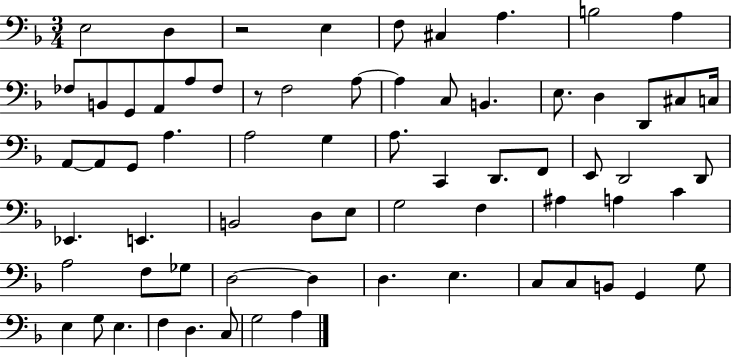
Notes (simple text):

E3/h D3/q R/h E3/q F3/e C#3/q A3/q. B3/h A3/q Fb3/e B2/e G2/e A2/e A3/e Fb3/e R/e F3/h A3/e A3/q C3/e B2/q. E3/e. D3/q D2/e C#3/e C3/s A2/e A2/e G2/e A3/q. A3/h G3/q A3/e. C2/q D2/e. F2/e E2/e D2/h D2/e Eb2/q. E2/q. B2/h D3/e E3/e G3/h F3/q A#3/q A3/q C4/q A3/h F3/e Gb3/e D3/h D3/q D3/q. E3/q. C3/e C3/e B2/e G2/q G3/e E3/q G3/e E3/q. F3/q D3/q. C3/e G3/h A3/q